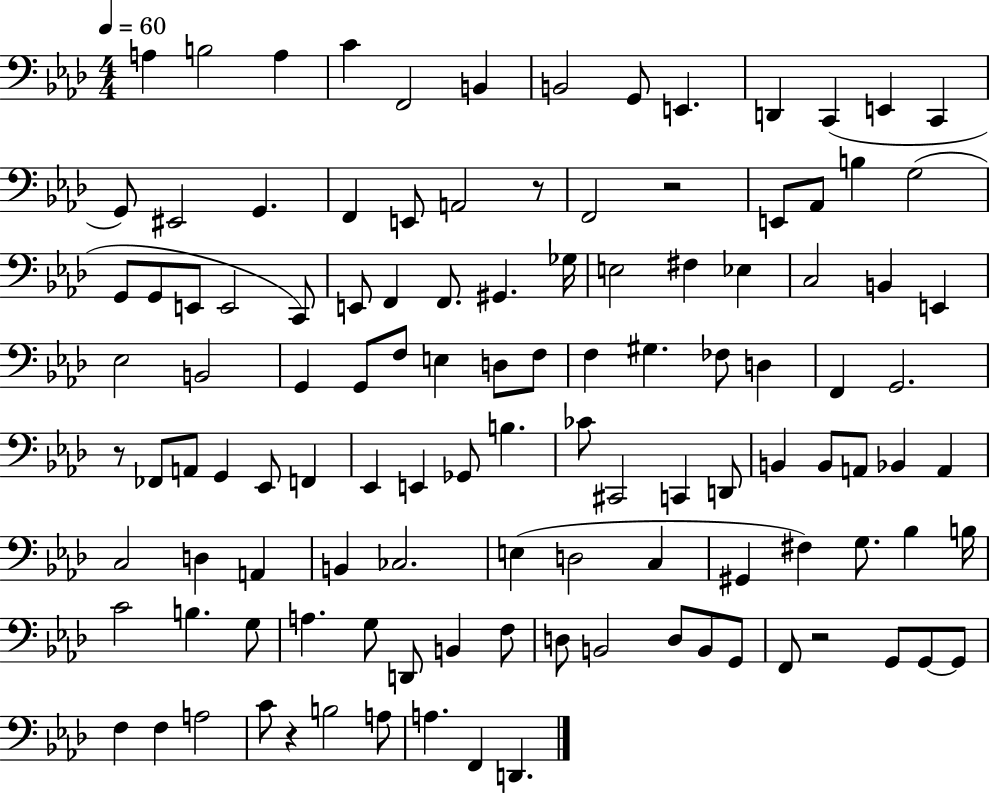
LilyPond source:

{
  \clef bass
  \numericTimeSignature
  \time 4/4
  \key aes \major
  \tempo 4 = 60
  a4 b2 a4 | c'4 f,2 b,4 | b,2 g,8 e,4. | d,4 c,4( e,4 c,4 | \break g,8) eis,2 g,4. | f,4 e,8 a,2 r8 | f,2 r2 | e,8 aes,8 b4 g2( | \break g,8 g,8 e,8 e,2 c,8) | e,8 f,4 f,8. gis,4. ges16 | e2 fis4 ees4 | c2 b,4 e,4 | \break ees2 b,2 | g,4 g,8 f8 e4 d8 f8 | f4 gis4. fes8 d4 | f,4 g,2. | \break r8 fes,8 a,8 g,4 ees,8 f,4 | ees,4 e,4 ges,8 b4. | ces'8 cis,2 c,4 d,8 | b,4 b,8 a,8 bes,4 a,4 | \break c2 d4 a,4 | b,4 ces2. | e4( d2 c4 | gis,4 fis4) g8. bes4 b16 | \break c'2 b4. g8 | a4. g8 d,8 b,4 f8 | d8 b,2 d8 b,8 g,8 | f,8 r2 g,8 g,8~ g,8 | \break f4 f4 a2 | c'8 r4 b2 a8 | a4. f,4 d,4. | \bar "|."
}